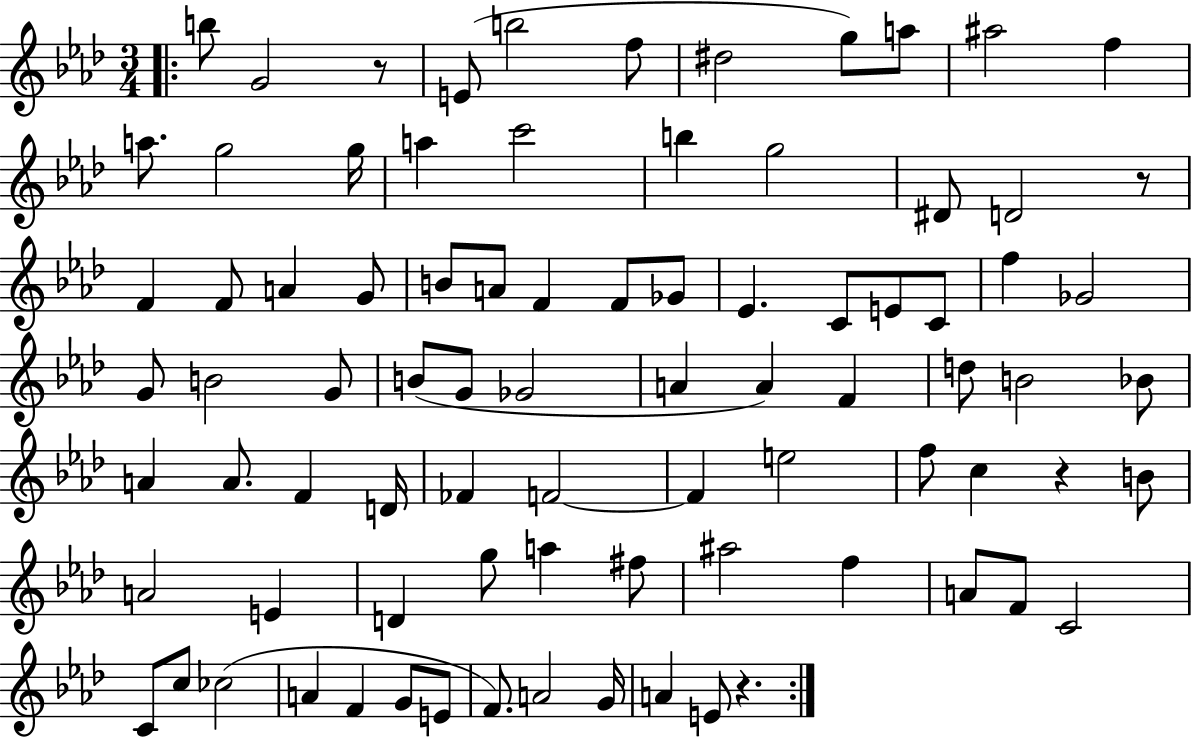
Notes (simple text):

B5/e G4/h R/e E4/e B5/h F5/e D#5/h G5/e A5/e A#5/h F5/q A5/e. G5/h G5/s A5/q C6/h B5/q G5/h D#4/e D4/h R/e F4/q F4/e A4/q G4/e B4/e A4/e F4/q F4/e Gb4/e Eb4/q. C4/e E4/e C4/e F5/q Gb4/h G4/e B4/h G4/e B4/e G4/e Gb4/h A4/q A4/q F4/q D5/e B4/h Bb4/e A4/q A4/e. F4/q D4/s Fb4/q F4/h F4/q E5/h F5/e C5/q R/q B4/e A4/h E4/q D4/q G5/e A5/q F#5/e A#5/h F5/q A4/e F4/e C4/h C4/e C5/e Cb5/h A4/q F4/q G4/e E4/e F4/e. A4/h G4/s A4/q E4/e R/q.